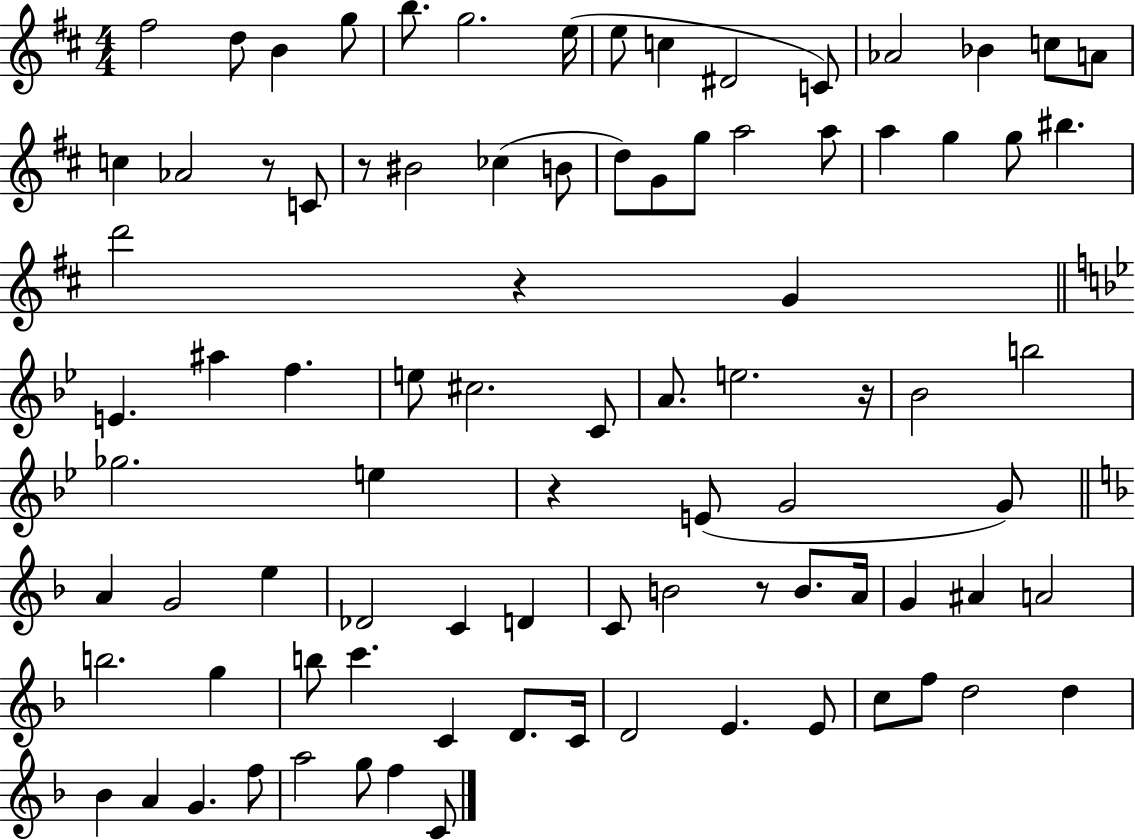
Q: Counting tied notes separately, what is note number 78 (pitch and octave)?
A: F5